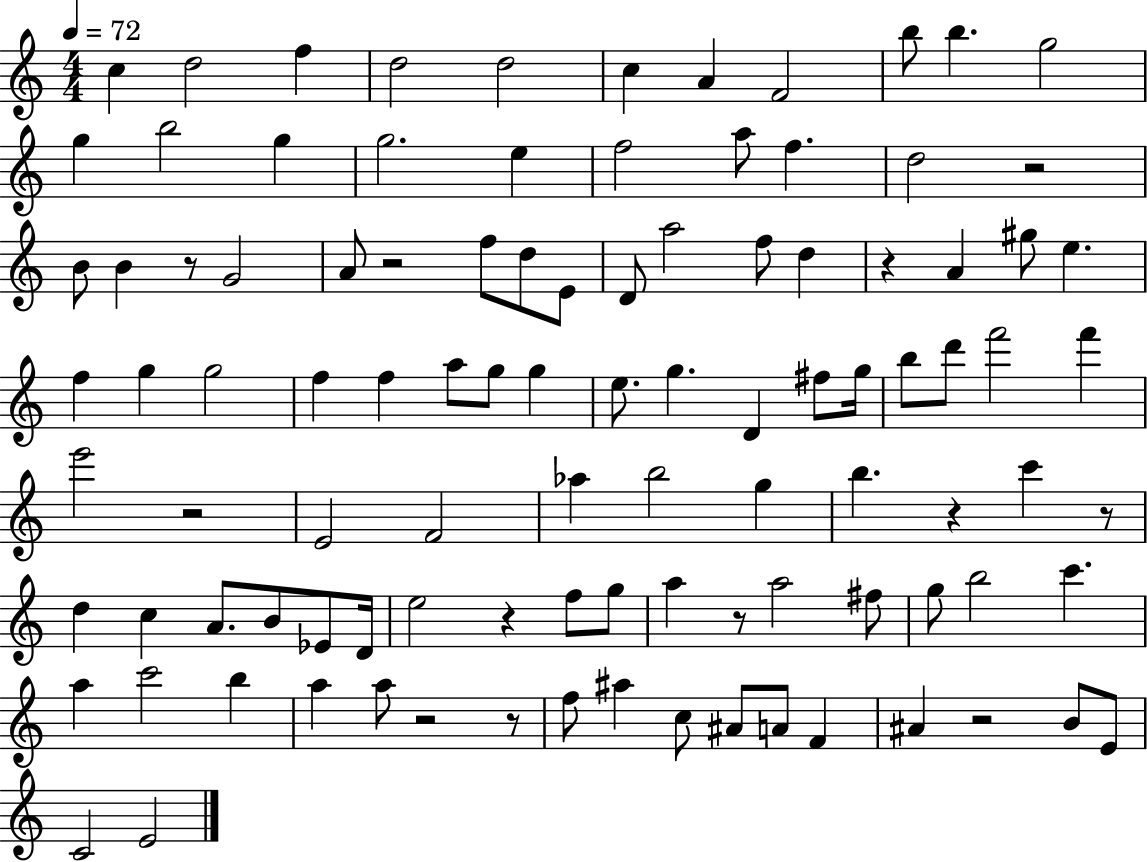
C5/q D5/h F5/q D5/h D5/h C5/q A4/q F4/h B5/e B5/q. G5/h G5/q B5/h G5/q G5/h. E5/q F5/h A5/e F5/q. D5/h R/h B4/e B4/q R/e G4/h A4/e R/h F5/e D5/e E4/e D4/e A5/h F5/e D5/q R/q A4/q G#5/e E5/q. F5/q G5/q G5/h F5/q F5/q A5/e G5/e G5/q E5/e. G5/q. D4/q F#5/e G5/s B5/e D6/e F6/h F6/q E6/h R/h E4/h F4/h Ab5/q B5/h G5/q B5/q. R/q C6/q R/e D5/q C5/q A4/e. B4/e Eb4/e D4/s E5/h R/q F5/e G5/e A5/q R/e A5/h F#5/e G5/e B5/h C6/q. A5/q C6/h B5/q A5/q A5/e R/h R/e F5/e A#5/q C5/e A#4/e A4/e F4/q A#4/q R/h B4/e E4/e C4/h E4/h